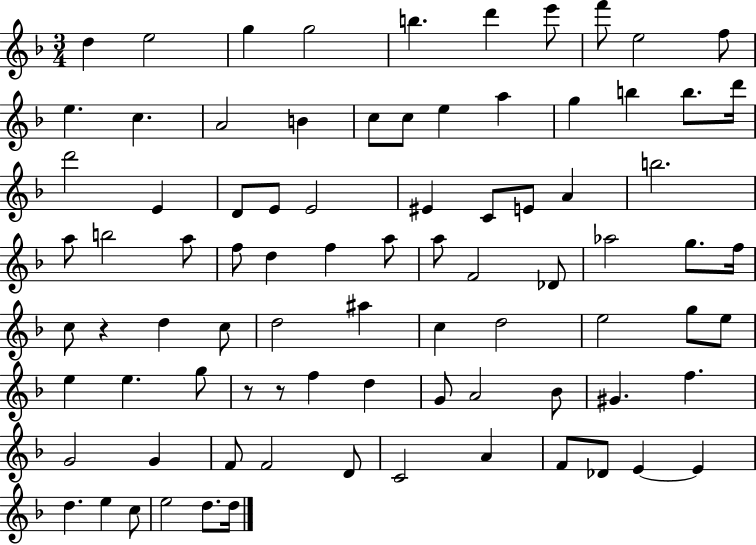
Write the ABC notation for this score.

X:1
T:
M:3/4
L:1/8
K:F
d2 e4 | g2 g4 | =b3 d'2 e' | f' e4 f |
e3 c3 | A4 =B2 | c c e2 a2 | g2 =b2 =b3/2 d'/2 |
d'4 E2 | D E E4 | ^E2 C =E A2 | =b6 |
a =b4 a | f d2 f2 a | a F4 _D | _a4 g3/2 f/2 |
c z2 d2 c | d4 ^a2 | c2 d4 | e4 g e |
e2 e3 g | z z f2 d2 | G A4 B | ^G3 f3 |
G4 G2 | F F4 D | C4 A2 | F _D E2- E2 |
d3 e2 c | e4 d3/2 d/2 |]